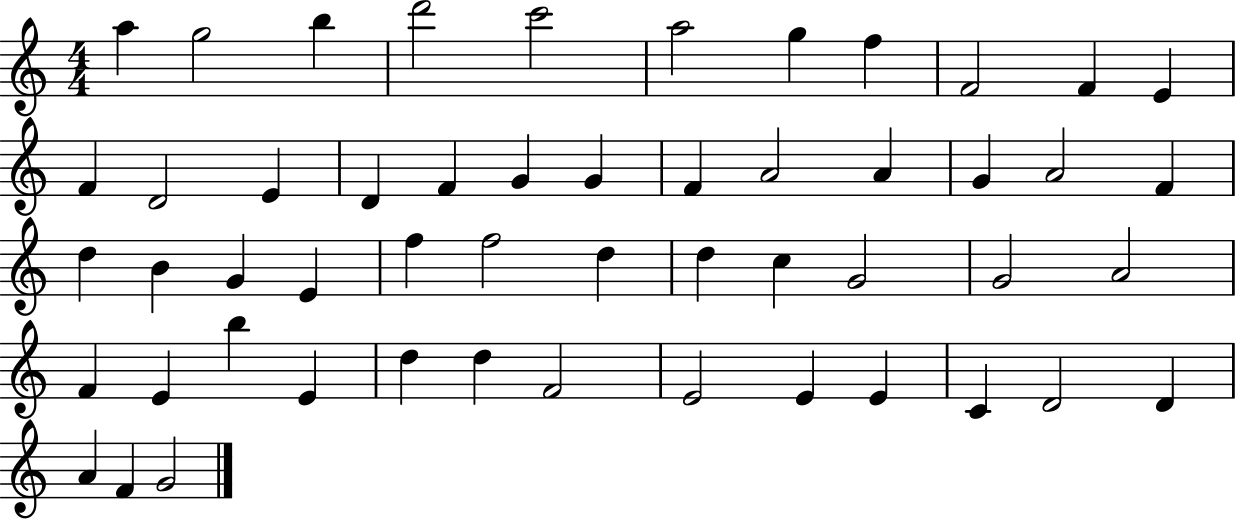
{
  \clef treble
  \numericTimeSignature
  \time 4/4
  \key c \major
  a''4 g''2 b''4 | d'''2 c'''2 | a''2 g''4 f''4 | f'2 f'4 e'4 | \break f'4 d'2 e'4 | d'4 f'4 g'4 g'4 | f'4 a'2 a'4 | g'4 a'2 f'4 | \break d''4 b'4 g'4 e'4 | f''4 f''2 d''4 | d''4 c''4 g'2 | g'2 a'2 | \break f'4 e'4 b''4 e'4 | d''4 d''4 f'2 | e'2 e'4 e'4 | c'4 d'2 d'4 | \break a'4 f'4 g'2 | \bar "|."
}